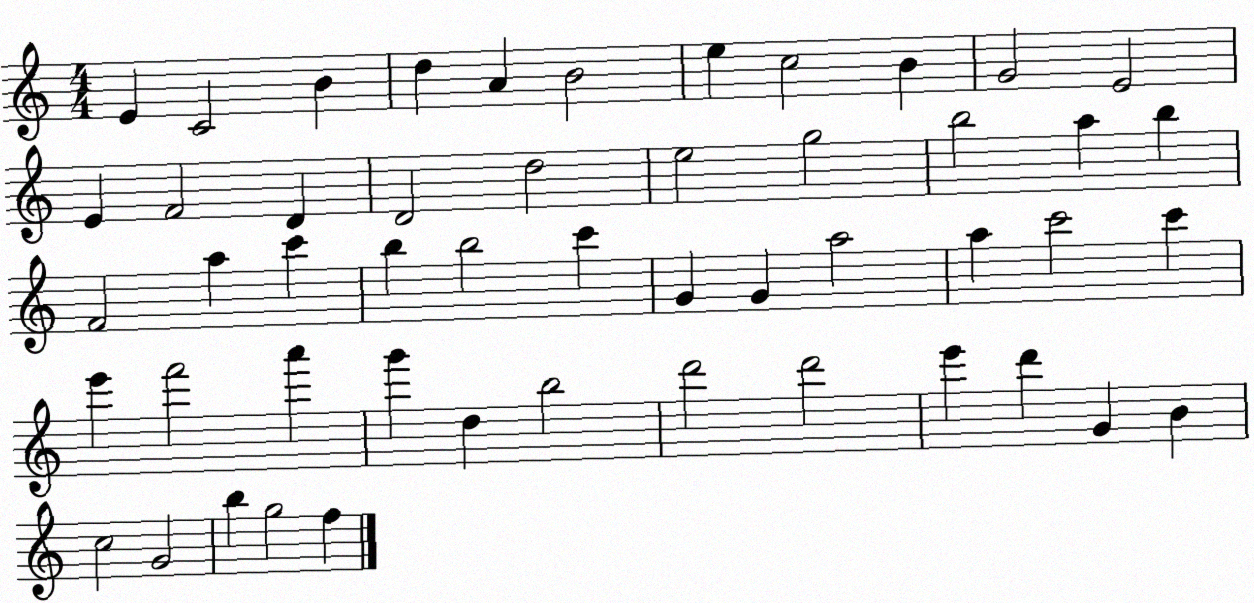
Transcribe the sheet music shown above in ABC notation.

X:1
T:
M:4/4
L:1/8
K:C
E2 C4 B2 | d2 A2 B4 | e2 c4 B2 | G4 E4 |
E2 F4 D2 | D4 d4 | e4 g4 | b4 a2 b2 |
F4 a2 c'2 | b2 b4 c'2 | G2 G2 a4 | a2 c'4 c'2 |
e'2 f'4 a'2 | g'2 d2 b4 | d'4 d'4 | e'2 d'2 G2 B2 |
c4 G4 | b2 g4 f2 |]